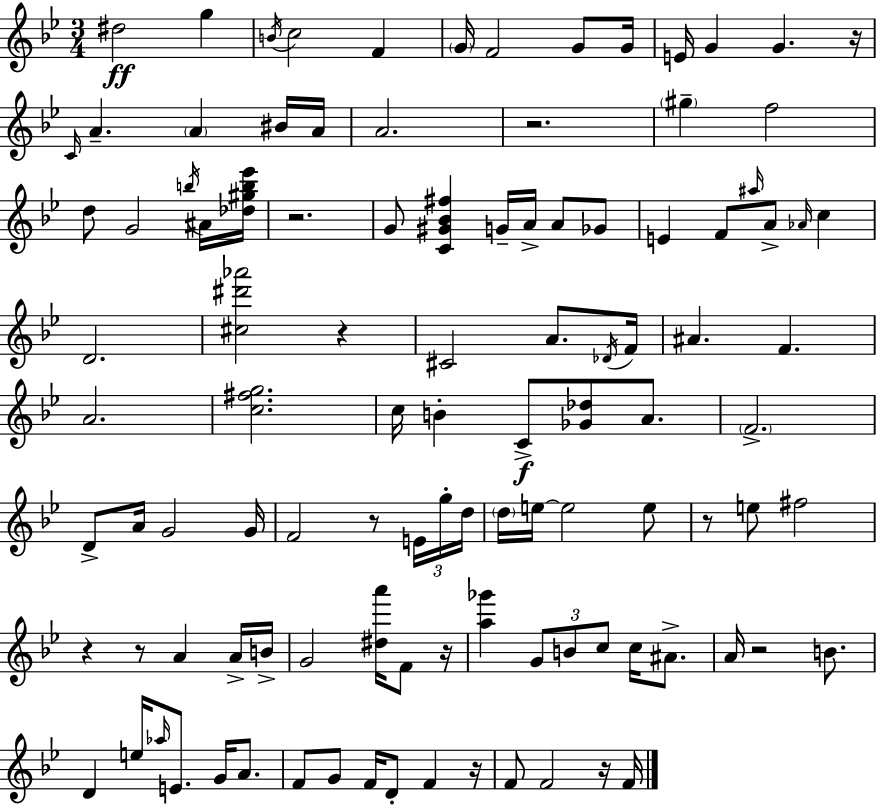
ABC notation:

X:1
T:
M:3/4
L:1/8
K:Bb
!ff!^d4 g2 | {/=B/2} c4 F2 | G/2 F4 G G/2 | =E/2 G2 G3 z/2 |
{C/2} !tenuto!A3 A2 ^B/2 A/2 | A6 | z6 | !tenuto!^g2 f4 |
d G4 {/=b/2} ^A/2 [_d^g=be']/2 | z6 | G [C^GB^f]2 !tenuto!=G/2 !accent!A/2 A _G | =E2 F {^a/2} !accent!=A {_A/2} c2 |
D6 | [^c^d'_a']4 z2 | ^C4 A3/2 {/_D/2} F/2 | ^A3 F3 |
A6 | [c^fg]6 | c/2 .=B2 !f!!accent!C [_G_d] A3/2 | !accent!F6 |
!accent!D A/2 G4 G/2 | F4 z (3=E/2 .g/2 d/2 | d/2 =e/2- =e4 =e | z =e ^f4 |
z2 z A2 !accent!A/2 !accent!=B/2 | G4 [^da']/2 F z/2 | [a_g']2 (3=G =B c c/2 !accent!^A3/2 | A/2 z4 =B3/2 |
D2 =e/2 {_a/2} =E3/2 G/2 =A3/2 | F G F/2 .D F2 z/2 | F F4 z/2 F/2 |]